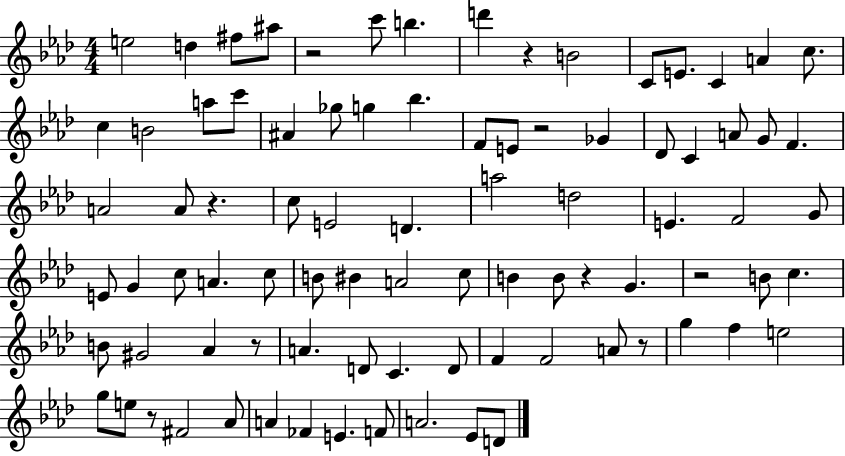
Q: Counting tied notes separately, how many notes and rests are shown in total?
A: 86